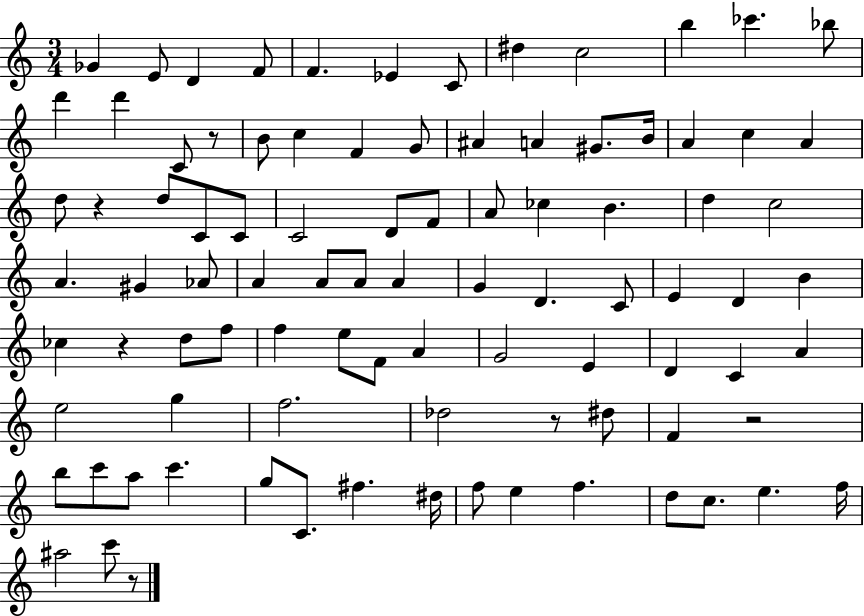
Gb4/q E4/e D4/q F4/e F4/q. Eb4/q C4/e D#5/q C5/h B5/q Cb6/q. Bb5/e D6/q D6/q C4/e R/e B4/e C5/q F4/q G4/e A#4/q A4/q G#4/e. B4/s A4/q C5/q A4/q D5/e R/q D5/e C4/e C4/e C4/h D4/e F4/e A4/e Cb5/q B4/q. D5/q C5/h A4/q. G#4/q Ab4/e A4/q A4/e A4/e A4/q G4/q D4/q. C4/e E4/q D4/q B4/q Cb5/q R/q D5/e F5/e F5/q E5/e F4/e A4/q G4/h E4/q D4/q C4/q A4/q E5/h G5/q F5/h. Db5/h R/e D#5/e F4/q R/h B5/e C6/e A5/e C6/q. G5/e C4/e. F#5/q. D#5/s F5/e E5/q F5/q. D5/e C5/e. E5/q. F5/s A#5/h C6/e R/e